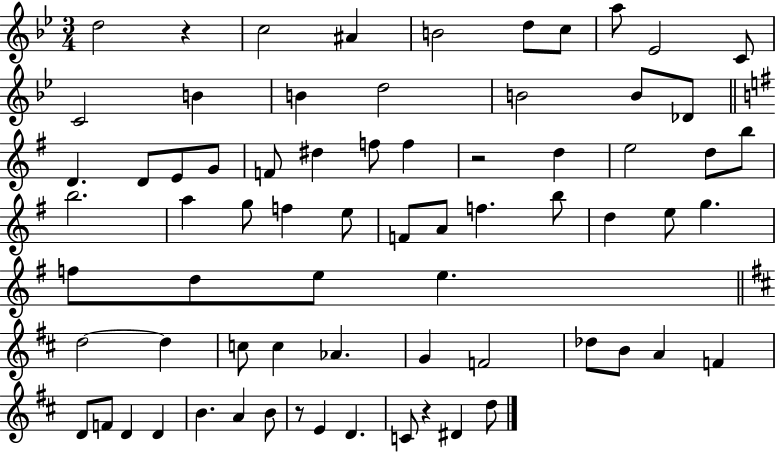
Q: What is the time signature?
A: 3/4